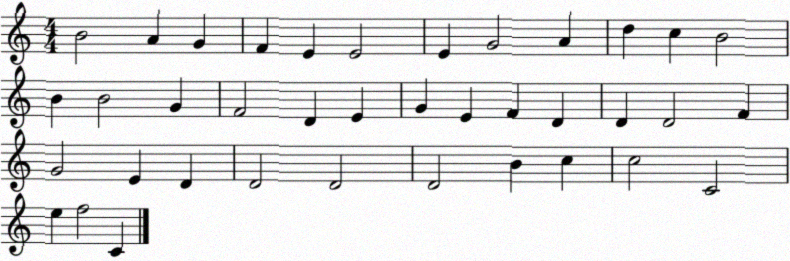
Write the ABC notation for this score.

X:1
T:
M:4/4
L:1/8
K:C
B4 A2 G2 | F2 E2 E4 | E2 G4 A2 | d2 c2 B4 |
B2 B4 G2 | F4 D2 E2 | G2 E2 F2 D2 | D2 D4 F2 |
G4 E2 D2 | D4 D4 | D4 B2 c2 | c4 C4 |
e2 f4 C2 |]